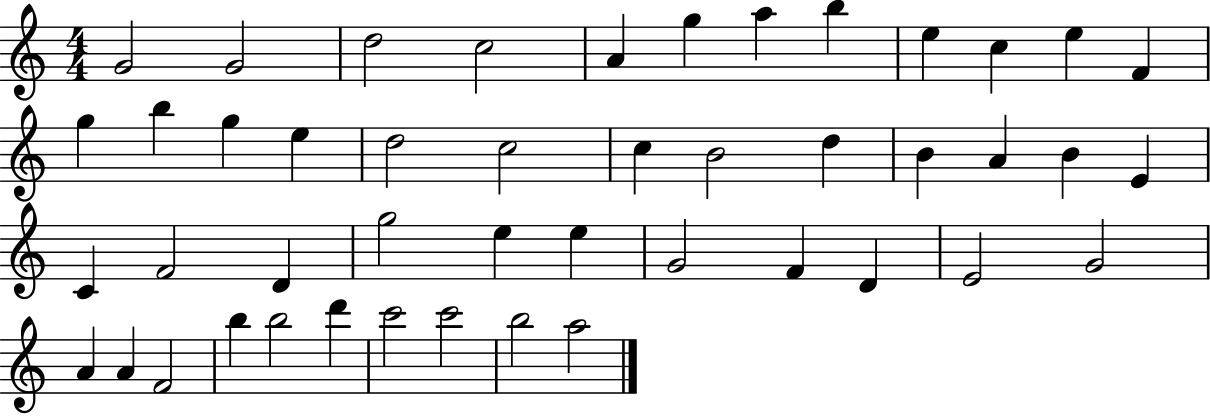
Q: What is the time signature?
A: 4/4